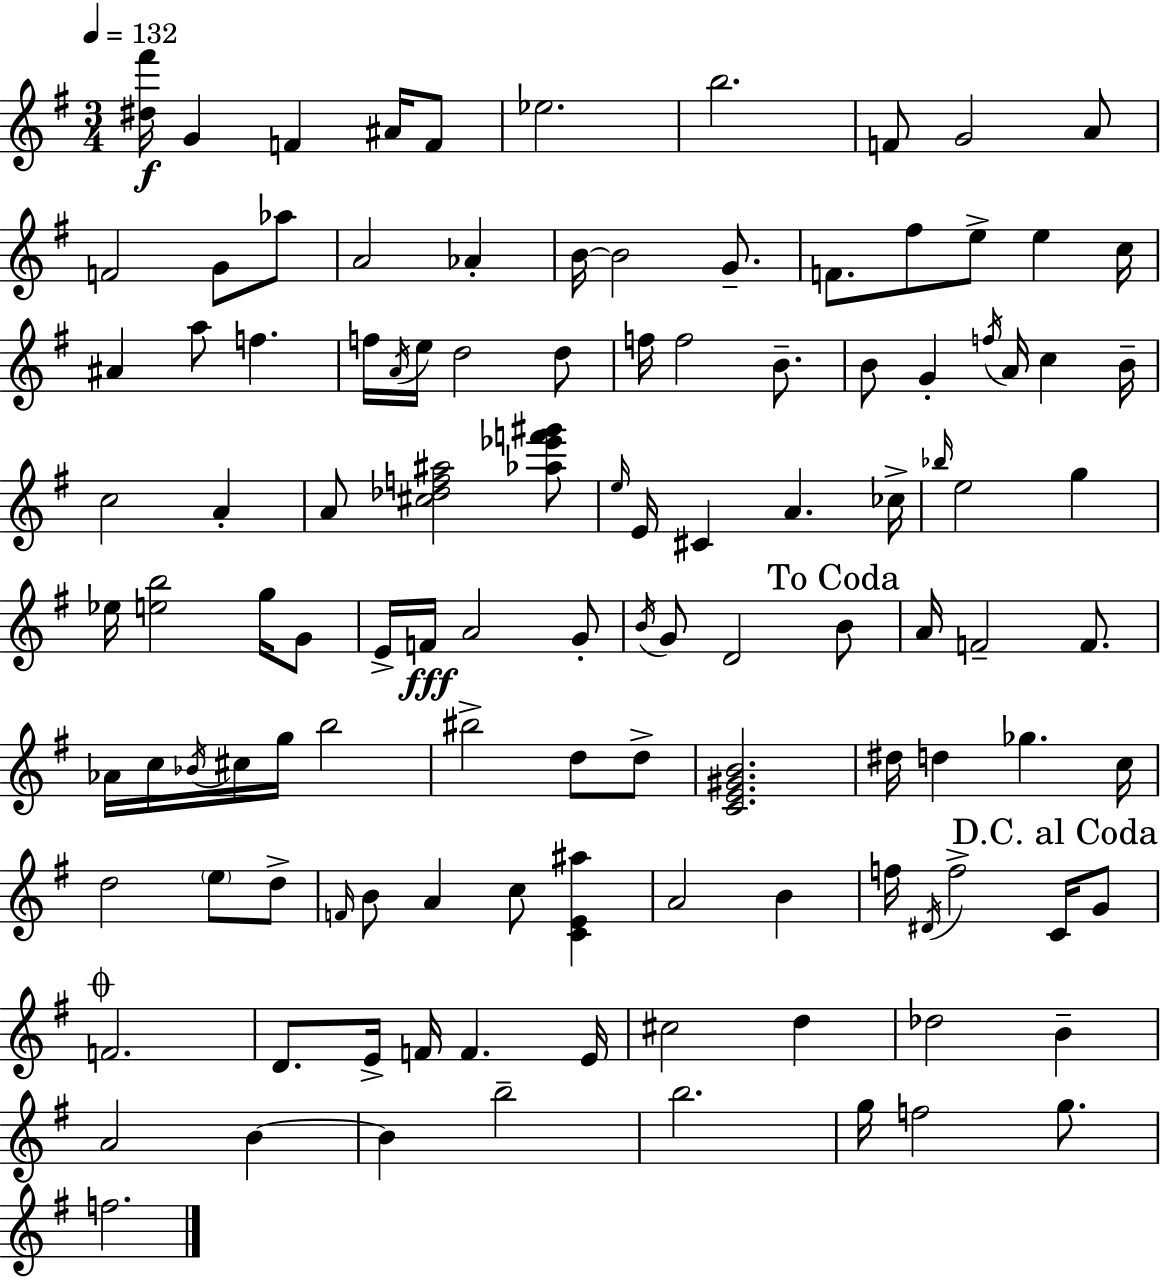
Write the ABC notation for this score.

X:1
T:
M:3/4
L:1/8
Q:1/4=132
K:Em
!f![^df']/2 G2 =F2 ^A/2 =F | _e6 | b6 | =F G4 A |
=F4 G _a | A4 ._A2 | B/2- B4 !tenuto!G3/2 | =F3/2 ^f !accent!e e2 c/2 |
^A2 =a =f3 | =f/2 {/A/2} e/2 d4 d | =f/2 =f4 !tenuto!B3/2 | B .G2 {/=f/2} A/2 c2 !tenuto!B/2 |
c4 .A2 | A [^c_d=f^a]4 [_a_e'=f'^g'] | {e/2} E/2 ^C2 A3 !accent!_c/2 | {_b/2} e4 g2 |
_e/2 [=eb]4 g/2 G | !accent!E/2 !fff!=F/2 A4 .G | {/B/2} G D4 B "^To Coda"| A/2 !tenuto!=F4 =F3/2 |
_A/2 c/2 {/_B/2} ^c/2 g/2 =b4 | !accent!^b4 d !accent!d | [CE^GB]6 | ^d/2 =d2 _g3 c/2 |
d4 e !accent!d | {=F/2} B A2 c [CE^a]2 | A4 B2 | =f/2 {/^D/2} !accent!=f4 C/2 G "^D.C. al Coda"|
!coda!=F6 | D3/2 !accent!E/2 =F/2 =F3 E/2 | ^c4 d2 | _d4 !tenuto!B2 |
A4 B2- | B2 !tenuto!b4 | b6 | g/2 =f4 g3/2 |
=f6 |]